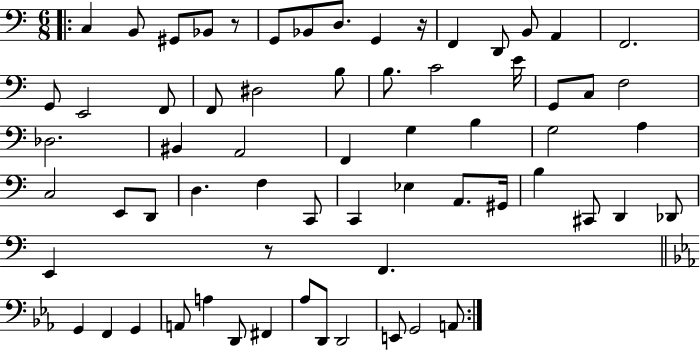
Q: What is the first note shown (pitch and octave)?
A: C3